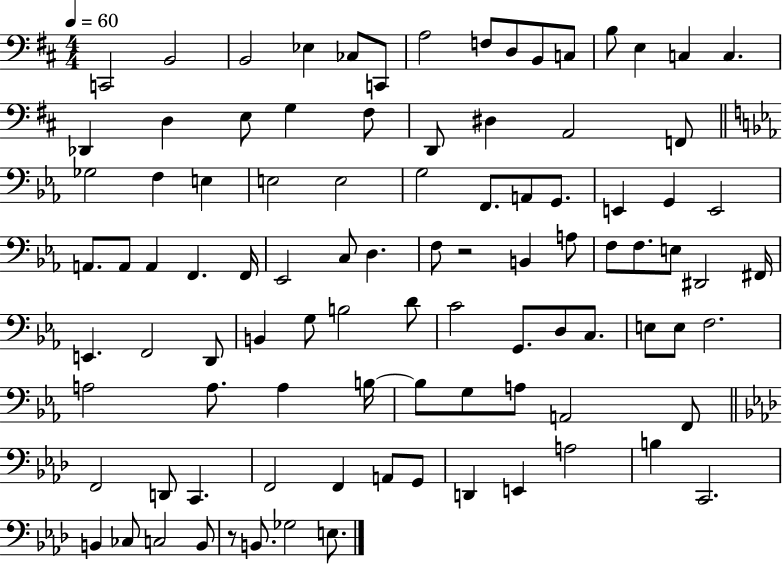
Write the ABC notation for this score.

X:1
T:
M:4/4
L:1/8
Q:1/4=60
K:D clef=bass
=C,,4 B,,4 | B,,4 _E,2 _C, =C,, | A,4 =F, D, B,, =C, | B, E,2 =C,2 =C,3 |
_D,,2 =D,2 E, G,2 F, | D,, ^D,2 A,,4 =F,, ||
K:Eb clef=bass
_G,4 F,2 =E,2 | =E,4 =E,4 | G,4 F,,3/2 =A,, G,,3/2 | =E,,2 G,,2 =E,,4 |
=A,,3/2 =A,, =A,,2 F,,3 F,,/2 | E,,4 C, D,3 | F, z4 =B,,2 =A, | F, F,3/2 =E, ^D,,4 ^F,,/2 |
=E,,3 F,,4 D,, | =B,,2 G, =B,4 D | C4 G,,3/2 D, C,3/2 | =E, =E, F,6 |
=A,4 =A,3/2 =A,2 =B,/2- | =B, G, =A, =A,,4 F,, ||
K:Ab clef=bass
F,,4 =D,, C,,3 | F,,4 F,,2 =A,, G,, | =D,,2 =E,,2 =A,4 | =B,2 C,,6 |
=B,,2 _C, =C,4 =B,, | z =B,,3/2 _G,4 =E,3/2 |]